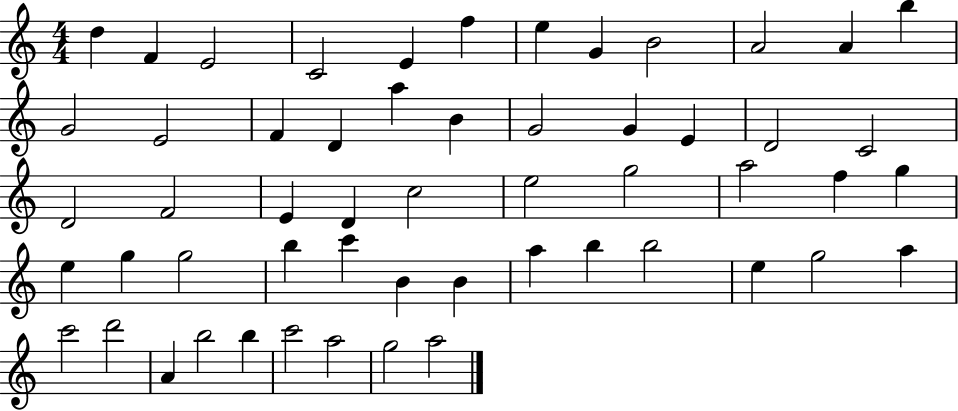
{
  \clef treble
  \numericTimeSignature
  \time 4/4
  \key c \major
  d''4 f'4 e'2 | c'2 e'4 f''4 | e''4 g'4 b'2 | a'2 a'4 b''4 | \break g'2 e'2 | f'4 d'4 a''4 b'4 | g'2 g'4 e'4 | d'2 c'2 | \break d'2 f'2 | e'4 d'4 c''2 | e''2 g''2 | a''2 f''4 g''4 | \break e''4 g''4 g''2 | b''4 c'''4 b'4 b'4 | a''4 b''4 b''2 | e''4 g''2 a''4 | \break c'''2 d'''2 | a'4 b''2 b''4 | c'''2 a''2 | g''2 a''2 | \break \bar "|."
}